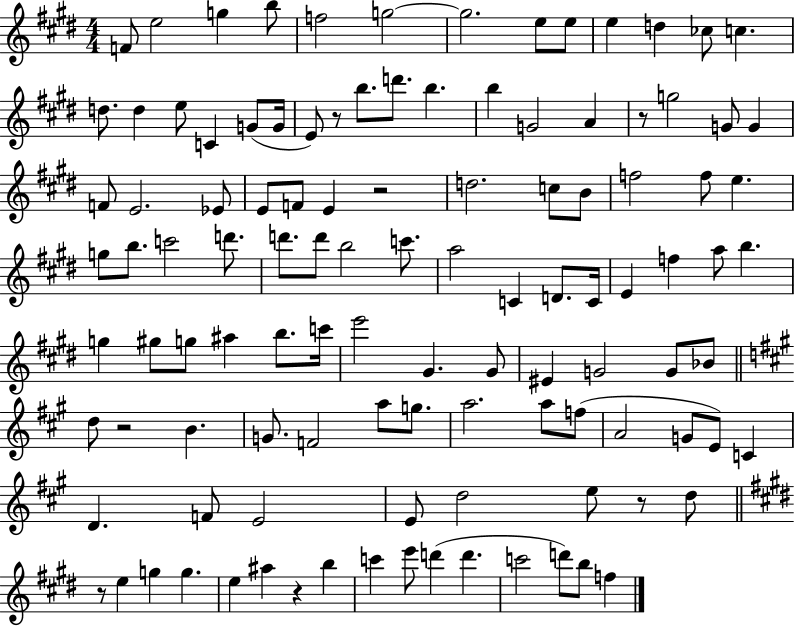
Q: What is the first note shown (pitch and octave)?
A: F4